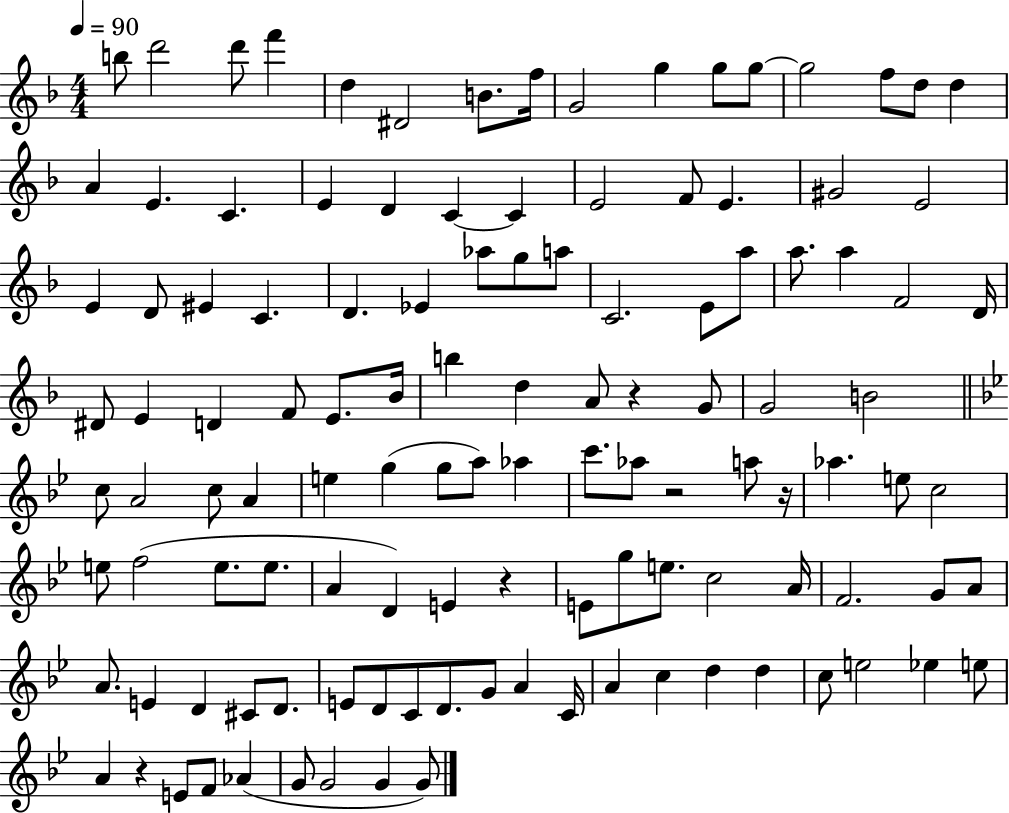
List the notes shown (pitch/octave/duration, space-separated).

B5/e D6/h D6/e F6/q D5/q D#4/h B4/e. F5/s G4/h G5/q G5/e G5/e G5/h F5/e D5/e D5/q A4/q E4/q. C4/q. E4/q D4/q C4/q C4/q E4/h F4/e E4/q. G#4/h E4/h E4/q D4/e E#4/q C4/q. D4/q. Eb4/q Ab5/e G5/e A5/e C4/h. E4/e A5/e A5/e. A5/q F4/h D4/s D#4/e E4/q D4/q F4/e E4/e. Bb4/s B5/q D5/q A4/e R/q G4/e G4/h B4/h C5/e A4/h C5/e A4/q E5/q G5/q G5/e A5/e Ab5/q C6/e. Ab5/e R/h A5/e R/s Ab5/q. E5/e C5/h E5/e F5/h E5/e. E5/e. A4/q D4/q E4/q R/q E4/e G5/e E5/e. C5/h A4/s F4/h. G4/e A4/e A4/e. E4/q D4/q C#4/e D4/e. E4/e D4/e C4/e D4/e. G4/e A4/q C4/s A4/q C5/q D5/q D5/q C5/e E5/h Eb5/q E5/e A4/q R/q E4/e F4/e Ab4/q G4/e G4/h G4/q G4/e